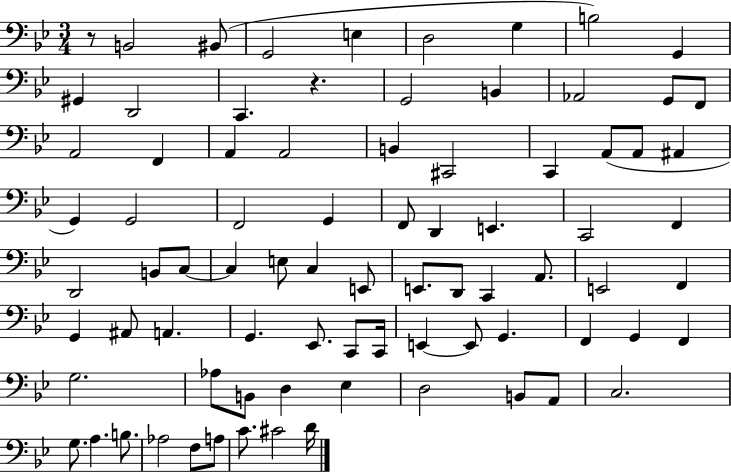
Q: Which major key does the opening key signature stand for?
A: Bb major